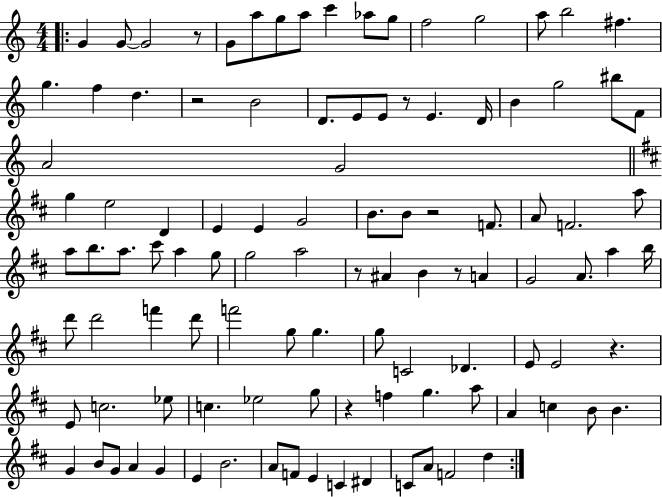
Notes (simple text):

G4/q G4/e G4/h R/e G4/e A5/e G5/e A5/e C6/q Ab5/e G5/e F5/h G5/h A5/e B5/h F#5/q. G5/q. F5/q D5/q. R/h B4/h D4/e. E4/e E4/e R/e E4/q. D4/s B4/q G5/h B#5/e F4/e A4/h G4/h G5/q E5/h D4/q E4/q E4/q G4/h B4/e. B4/e R/h F4/e. A4/e F4/h. A5/e A5/e B5/e. A5/e. C#6/e A5/q G5/e G5/h A5/h R/e A#4/q B4/q R/e A4/q G4/h A4/e. A5/q B5/s D6/e D6/h F6/q D6/e F6/h G5/e G5/q. G5/e C4/h Db4/q. E4/e E4/h R/q. E4/e C5/h. Eb5/e C5/q. Eb5/h G5/e R/q F5/q G5/q. A5/e A4/q C5/q B4/e B4/q. G4/q B4/e G4/e A4/q G4/q E4/q B4/h. A4/e F4/e E4/q C4/q D#4/q C4/e A4/e F4/h D5/q